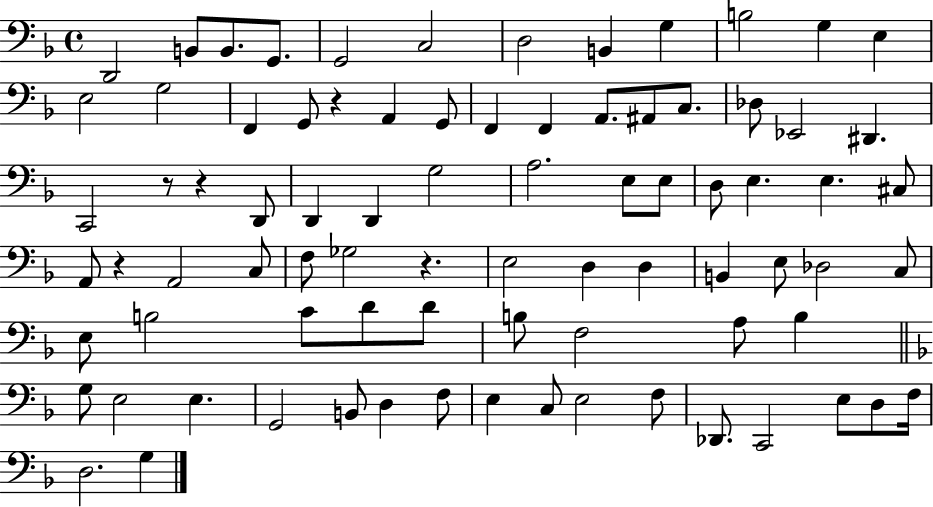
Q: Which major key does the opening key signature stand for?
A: F major